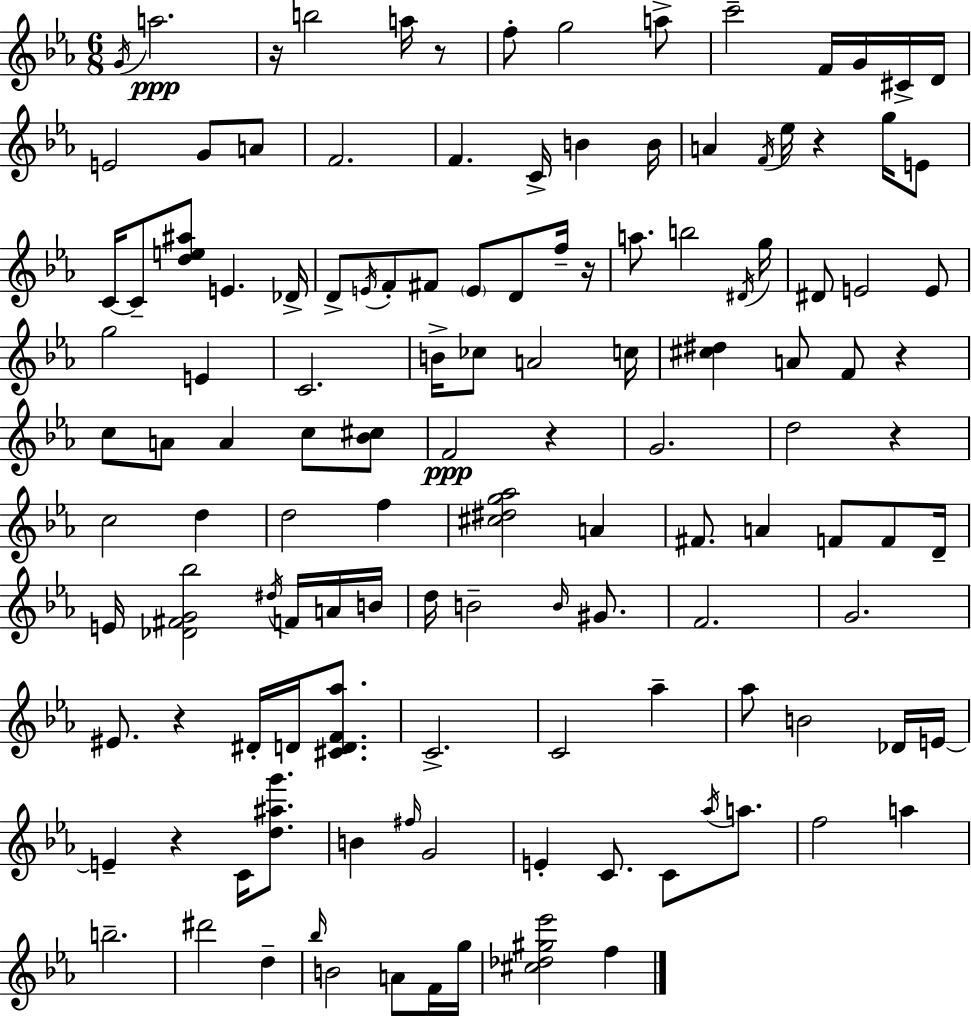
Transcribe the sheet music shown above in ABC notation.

X:1
T:
M:6/8
L:1/8
K:Cm
{/G/2} !ppp!=a6 | z/2 =b4 =a/2 z | .f g4 !accent!=a | !tenuto!c'4 F/2 G/2 !accent!^C/2 D/2 |
=E4 G =A | F6 | F3 !accent!C/2 =B2 =B/2 | =A2 {/F/2} e/2 z2 g/2 =E |
C/2- !tenuto!C [d=e^a] =E3 !accent!_D/2 | !accent!D {/=E/2} .F ^F =E D !tenuto!=f/2 z/2 | =a3/2 =b4 {/^D/2} g/2 | ^D =E4 =E |
g4 =E2 | C6 | !accent!=B/2 _c =A4 =c/2 | [^c^d]2 =A F z2 |
c =A =A2 c [B^c] | !ppp!F4 z2 | G6 | d4 z2 |
c4 d2 | d4 f2 | [^c^dga]4 =A2 | ^F3/2 =A2 =F =F !tenuto!D/2 |
=E/2 [_D^FGb]4 {/^d/2} =F/2 =A/2 =B/2 | d/2 !tenuto!=B4 {=B/2} ^G3/2 | F6 | G6 |
^E3/2 z2 .^D/2 =D/2 [^C=DFa]3/2 | !accent!C6 | C4 !tenuto!a2 | a =B4 _D/2 =E/2- |
!tenuto!=E2 z2 C/2 [d^ag']3/2 | =B2 {^f/2} G4 | .=E2 C3/2 C {/a/2} =a3/2 | f4 =a2 |
!tenuto!=b6 | ^d'4 !tenuto!=d2 | {b/2} =B4 =A F/2 g/2 | [^c_d^ge']4 f2 |]